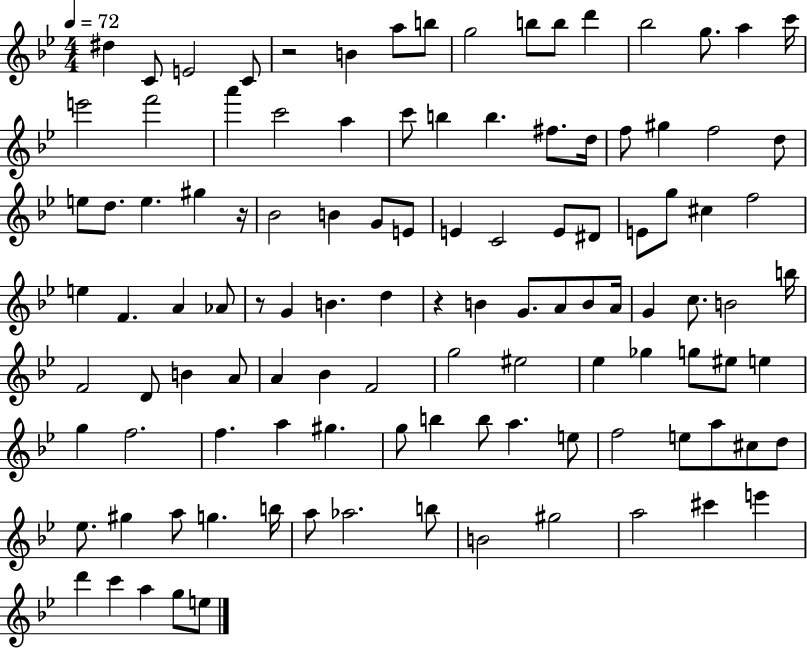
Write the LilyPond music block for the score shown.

{
  \clef treble
  \numericTimeSignature
  \time 4/4
  \key bes \major
  \tempo 4 = 72
  dis''4 c'8 e'2 c'8 | r2 b'4 a''8 b''8 | g''2 b''8 b''8 d'''4 | bes''2 g''8. a''4 c'''16 | \break e'''2 f'''2 | a'''4 c'''2 a''4 | c'''8 b''4 b''4. fis''8. d''16 | f''8 gis''4 f''2 d''8 | \break e''8 d''8. e''4. gis''4 r16 | bes'2 b'4 g'8 e'8 | e'4 c'2 e'8 dis'8 | e'8 g''8 cis''4 f''2 | \break e''4 f'4. a'4 aes'8 | r8 g'4 b'4. d''4 | r4 b'4 g'8. a'8 b'8 a'16 | g'4 c''8. b'2 b''16 | \break f'2 d'8 b'4 a'8 | a'4 bes'4 f'2 | g''2 eis''2 | ees''4 ges''4 g''8 eis''8 e''4 | \break g''4 f''2. | f''4. a''4 gis''4. | g''8 b''4 b''8 a''4. e''8 | f''2 e''8 a''8 cis''8 d''8 | \break ees''8. gis''4 a''8 g''4. b''16 | a''8 aes''2. b''8 | b'2 gis''2 | a''2 cis'''4 e'''4 | \break d'''4 c'''4 a''4 g''8 e''8 | \bar "|."
}